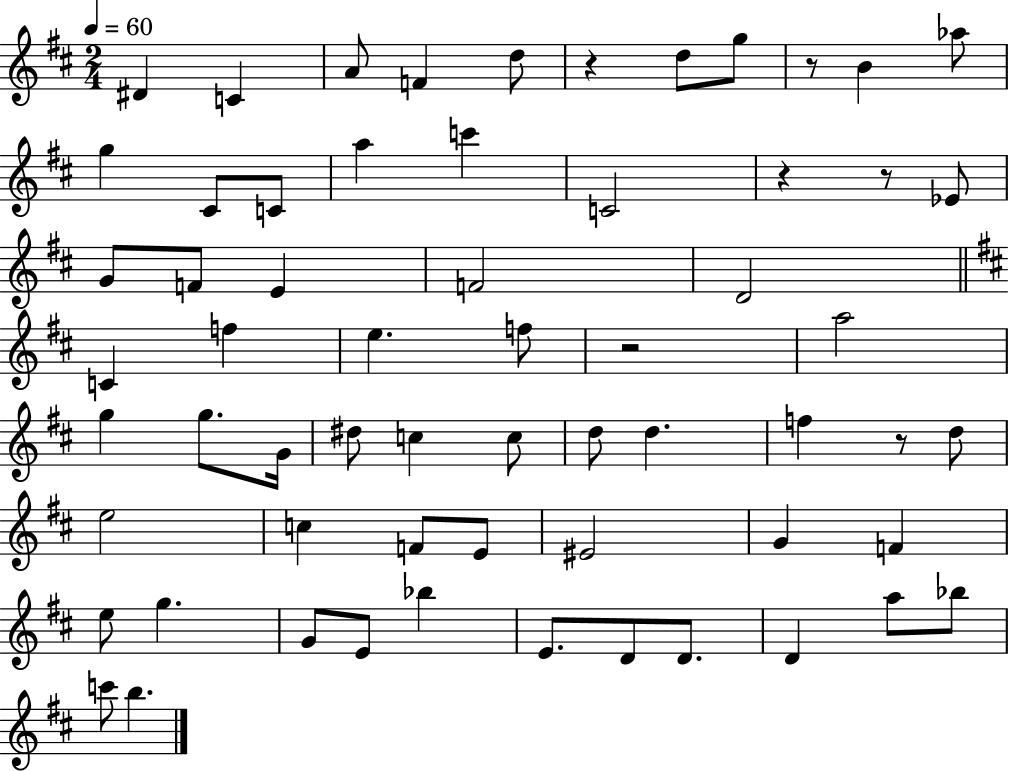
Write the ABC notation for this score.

X:1
T:
M:2/4
L:1/8
Q:1/4=60
K:D
^D2 =C2 | A =F2 d | z2 d g | z B2 _a |
g2 C =C | a2 =c'2 | =C4 | z2 z _E |
G =F E2 | =F4 | D4 ||
K:D
=C2 =f2 | e3 =f | z4 | a4 |
g2 g3/2 G/2 | ^d =c2 =c | d d3 | =f2 z d |
e4 | =c2 =F E | ^E4 | G2 =F2 |
e g3 | G E _b2 | E3/2 D D3/2 | D2 a _b |
=c' b3 |]